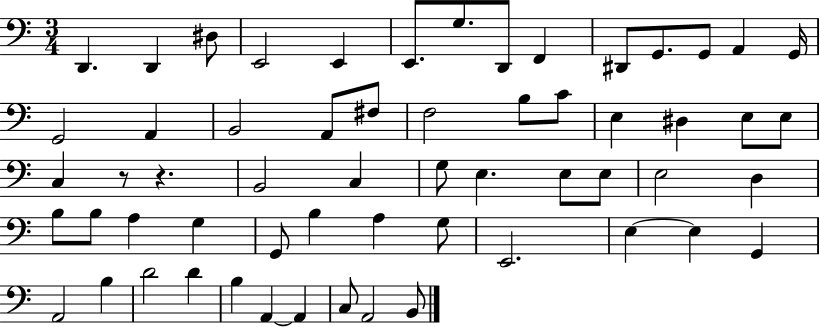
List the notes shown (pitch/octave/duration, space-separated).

D2/q. D2/q D#3/e E2/h E2/q E2/e. G3/e. D2/e F2/q D#2/e G2/e. G2/e A2/q G2/s G2/h A2/q B2/h A2/e F#3/e F3/h B3/e C4/e E3/q D#3/q E3/e E3/e C3/q R/e R/q. B2/h C3/q G3/e E3/q. E3/e E3/e E3/h D3/q B3/e B3/e A3/q G3/q G2/e B3/q A3/q G3/e E2/h. E3/q E3/q G2/q A2/h B3/q D4/h D4/q B3/q A2/q A2/q C3/e A2/h B2/e